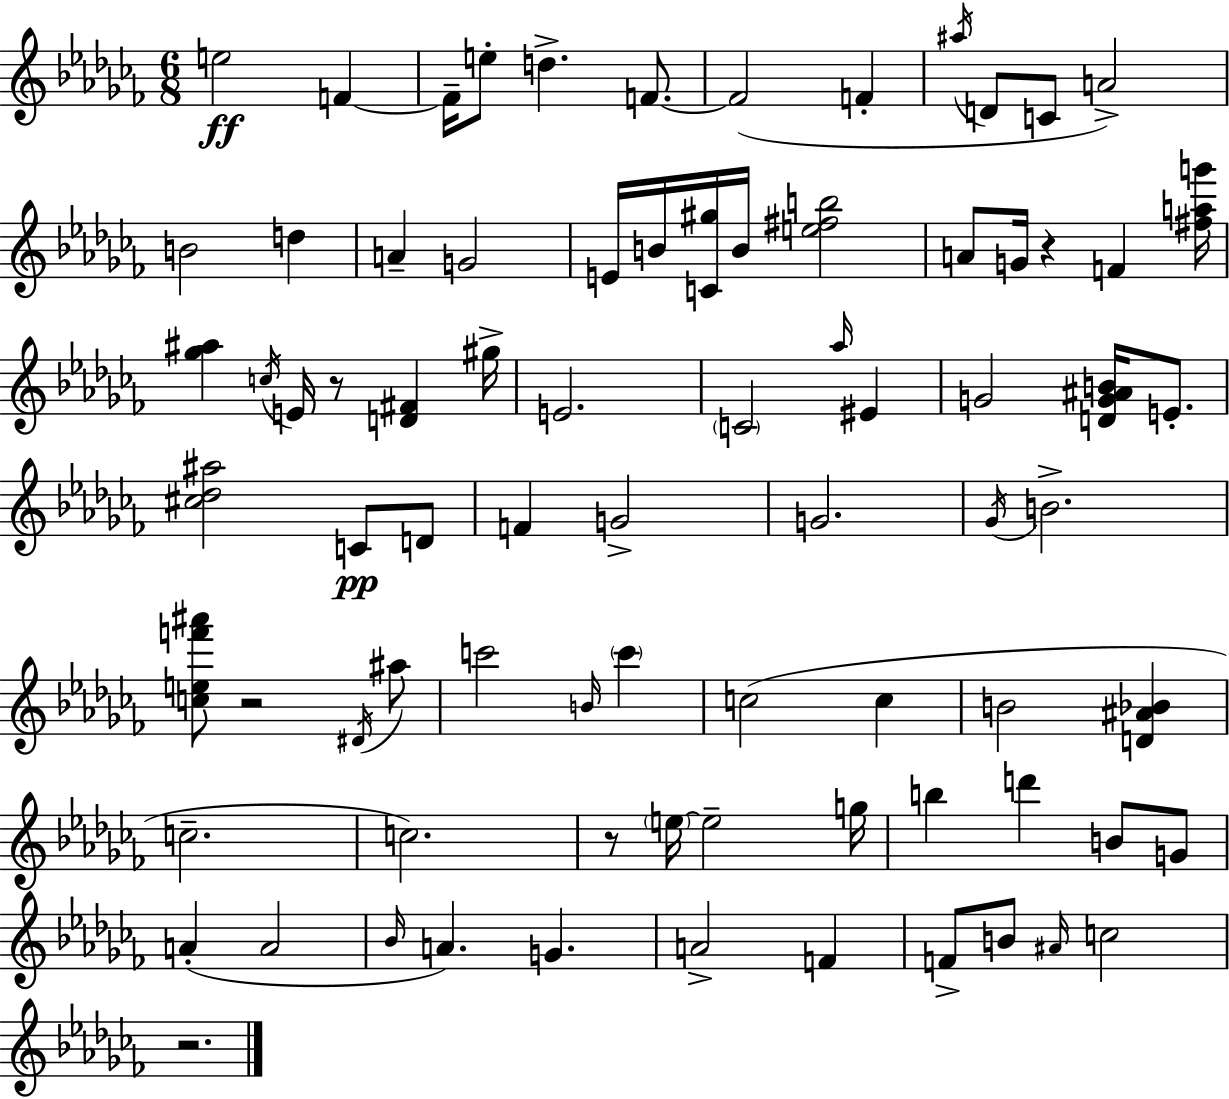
{
  \clef treble
  \numericTimeSignature
  \time 6/8
  \key aes \minor
  e''2\ff f'4~ | f'16-- e''8-. d''4.-> f'8.~ | f'2( f'4-. | \acciaccatura { ais''16 } d'8 c'8 a'2->) | \break b'2 d''4 | a'4-- g'2 | e'16 b'16 <c' gis''>16 b'16 <e'' fis'' b''>2 | a'8 g'16 r4 f'4 <fis'' a'' g'''>16 | \break <ges'' ais''>4 \acciaccatura { c''16 } e'16 r8 <d' fis'>4 gis''16-> | e'2. | \parenthesize c'2 \grace { aes''16 } eis'4 | g'2 <d' g' ais' b'>16 e'8.-. | \break <cis'' des'' ais''>2 c'8\pp d'8 | f'4 g'2-> | g'2. | \acciaccatura { ges'16 } b'2.-> | \break <c'' e'' f''' ais'''>8 r2 \acciaccatura { dis'16 } ais''8 | c'''2 \grace { b'16 } \parenthesize c'''4 | c''2( c''4 | b'2 <d' ais' bes'>4 | \break c''2.-- | c''2.) | r8 \parenthesize e''16~ e''2-- g''16 | b''4 d'''4 b'8 g'8 | \break a'4-.( a'2 | \grace { bes'16 }) a'4. g'4. | a'2-> f'4 | f'8-> b'8 \grace { ais'16 } c''2 | \break r2. | \bar "|."
}